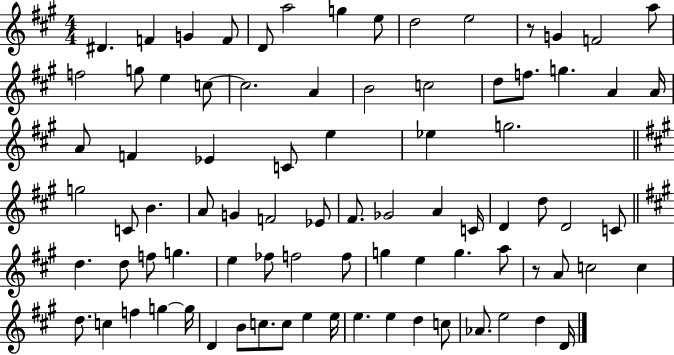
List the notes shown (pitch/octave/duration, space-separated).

D#4/q. F4/q G4/q F4/e D4/e A5/h G5/q E5/e D5/h E5/h R/e G4/q F4/h A5/e F5/h G5/e E5/q C5/e C5/h. A4/q B4/h C5/h D5/e F5/e. G5/q. A4/q A4/s A4/e F4/q Eb4/q C4/e E5/q Eb5/q G5/h. G5/h C4/e B4/q. A4/e G4/q F4/h Eb4/e F#4/e. Gb4/h A4/q C4/s D4/q D5/e D4/h C4/e D5/q. D5/e F5/e G5/q. E5/q Fb5/e F5/h F5/e G5/q E5/q G5/q. A5/e R/e A4/e C5/h C5/q D5/e. C5/q F5/q G5/q G5/s D4/q B4/e C5/e. C5/e E5/q E5/s E5/q. E5/q D5/q C5/e Ab4/e. E5/h D5/q D4/s